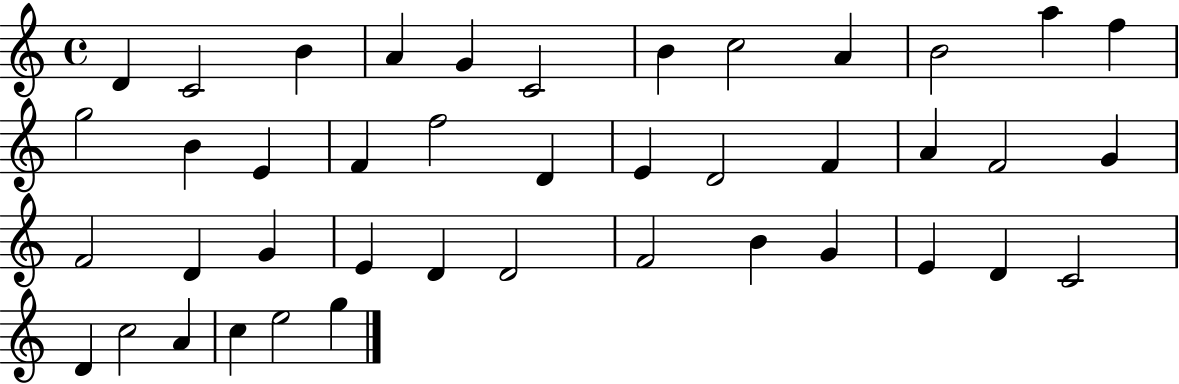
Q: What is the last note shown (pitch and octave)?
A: G5